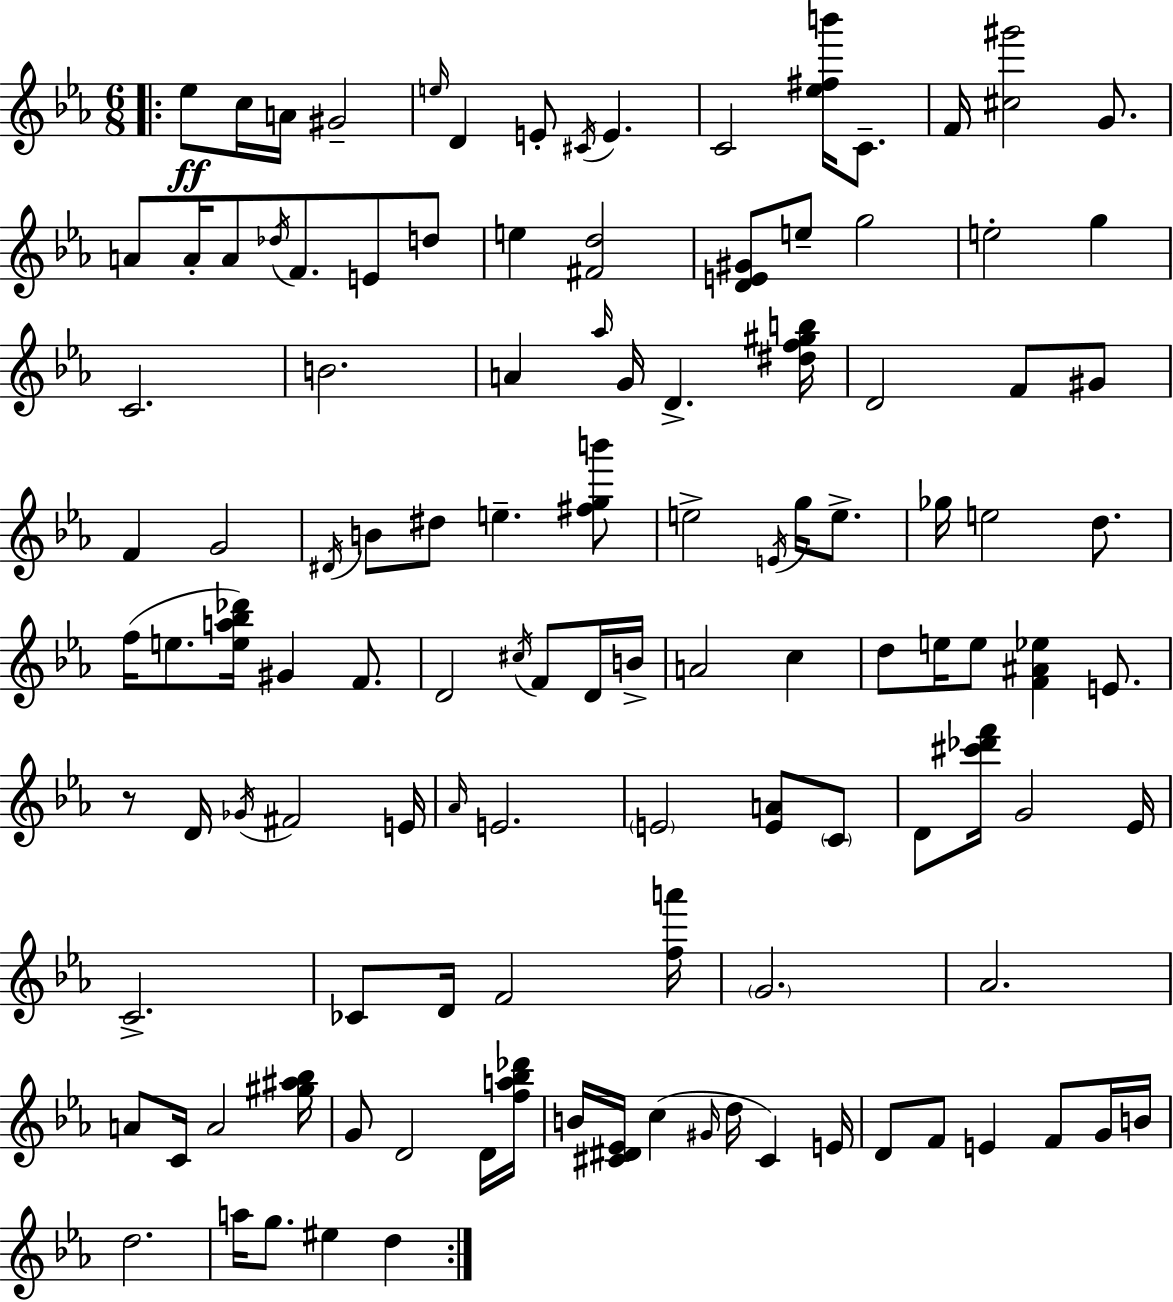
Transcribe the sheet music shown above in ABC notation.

X:1
T:
M:6/8
L:1/8
K:Cm
|: !ff!e c/2 =A/2 !tenuto!^G4 | {=e/2} D2 .=E {/^C/2} =E3 | C4 [e^f=b']/2 !tenuto!C3/2 | F/2 [^c^g']4 =G3/2 |
=A .=A/2 =A {/_d/2} F3/2 =E =d | =e2 [^Fd]4 | [D=E^G] !tenuto!=e =g4 | .=e4 g2 |
C6 | =B6 | =A2 {_a/2} G/2 !accent!D3 [^df^g=b]/2 | D4 F ^G |
F2 G4 | {/^D/2} =B ^d !tenuto!=e3 [^fg=b'] | !accent!=e4 {/=E/2} g/2 !accent!=e3/2 | _g/2 =e4 d3/2 |
(f/2 =e3/2 [=e=ab_d']/2) ^G2 F3/2 | D4 {/^c/2} F D/2 !accent!=B/2 | =A4 c2 | d =e/2 =e [F^A_e]2 =E3/2 |
z D/2 {/_G/2} ^F4 =E/2 | {A/2} =E6 | =E4 [=E=A] C | D [^c'_d'f']/2 G4 E/2 |
!accent!C6 | _C D/2 F4 [f=a']/2 | G6 | A6 |
=A C/2 =A4 [^g^ab]/2 | G D4 D/2 [f=ab_d']/2 | =B/2 [^C^DE]/2 (=c2 {^G/2} =d/2 ^C2) =E/2 | D F =E2 F G/2 =B/2 |
d6 | =a/2 g3/2 ^e2 d2 :|